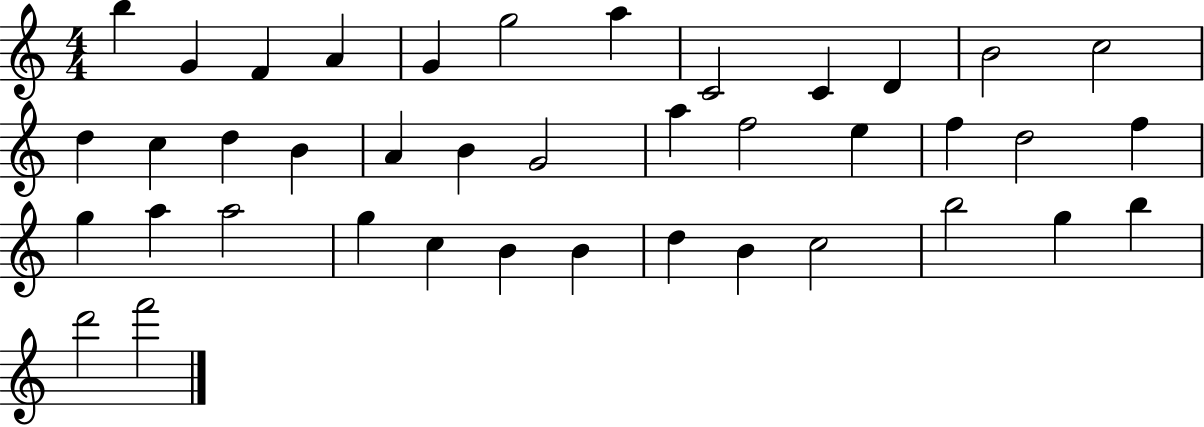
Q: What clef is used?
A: treble